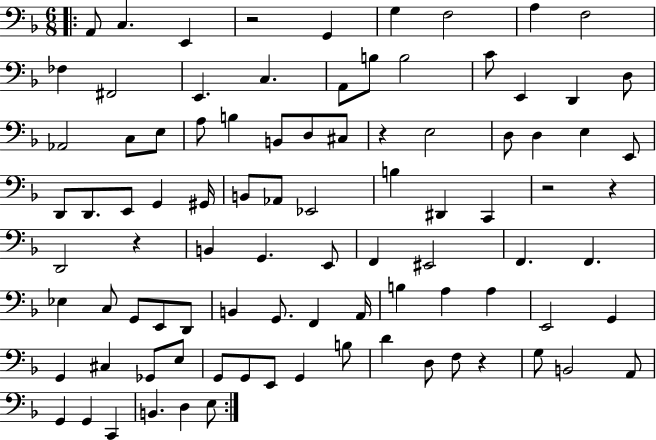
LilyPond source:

{
  \clef bass
  \numericTimeSignature
  \time 6/8
  \key f \major
  \repeat volta 2 { \bar ".|:" a,8 c4. e,4 | r2 g,4 | g4 f2 | a4 f2 | \break fes4 fis,2 | e,4. c4. | a,8 b8 b2 | c'8 e,4 d,4 d8 | \break aes,2 c8 e8 | a8 b4 b,8 d8 cis8 | r4 e2 | d8 d4 e4 e,8 | \break d,8 d,8. e,8 g,4 gis,16 | b,8 aes,8 ees,2 | b4 dis,4 c,4 | r2 r4 | \break d,2 r4 | b,4 g,4. e,8 | f,4 eis,2 | f,4. f,4. | \break ees4 c8 g,8 e,8 d,8 | b,4 g,8. f,4 a,16 | b4 a4 a4 | e,2 g,4 | \break g,4 cis4 ges,8 e8 | g,8 g,8 e,8 g,4 b8 | d'4 d8 f8 r4 | g8 b,2 a,8 | \break g,4 g,4 c,4 | b,4. d4 e8 | }
}